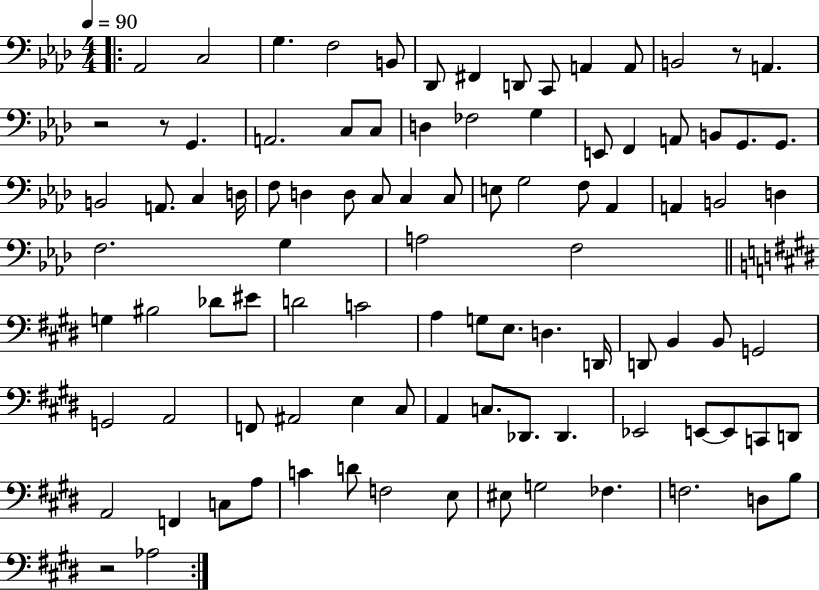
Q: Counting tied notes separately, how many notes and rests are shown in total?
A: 96